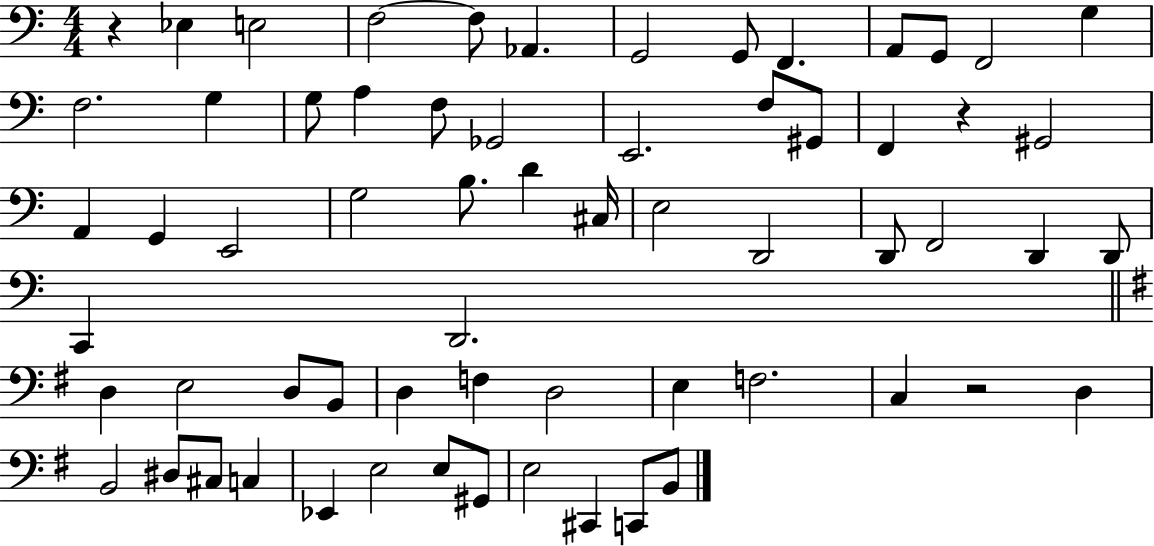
R/q Eb3/q E3/h F3/h F3/e Ab2/q. G2/h G2/e F2/q. A2/e G2/e F2/h G3/q F3/h. G3/q G3/e A3/q F3/e Gb2/h E2/h. F3/e G#2/e F2/q R/q G#2/h A2/q G2/q E2/h G3/h B3/e. D4/q C#3/s E3/h D2/h D2/e F2/h D2/q D2/e C2/q D2/h. D3/q E3/h D3/e B2/e D3/q F3/q D3/h E3/q F3/h. C3/q R/h D3/q B2/h D#3/e C#3/e C3/q Eb2/q E3/h E3/e G#2/e E3/h C#2/q C2/e B2/e